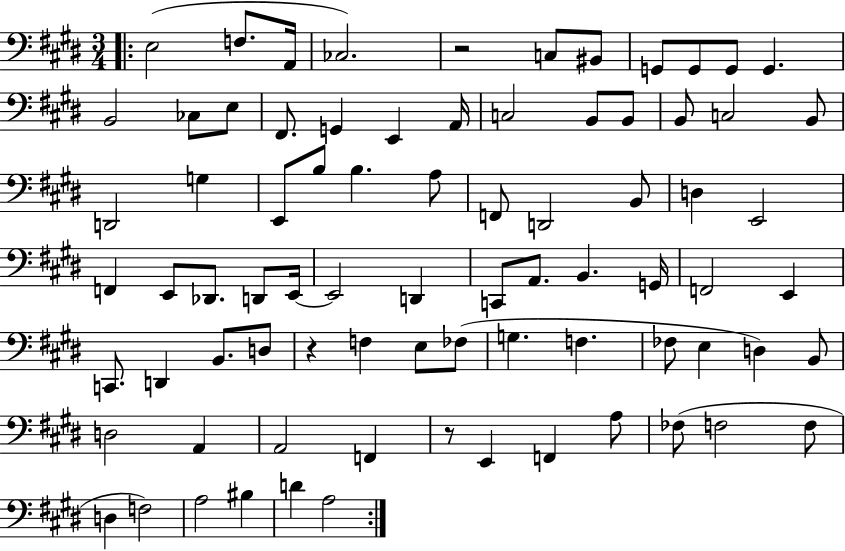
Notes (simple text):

E3/h F3/e. A2/s Cb3/h. R/h C3/e B#2/e G2/e G2/e G2/e G2/q. B2/h Cb3/e E3/e F#2/e. G2/q E2/q A2/s C3/h B2/e B2/e B2/e C3/h B2/e D2/h G3/q E2/e B3/e B3/q. A3/e F2/e D2/h B2/e D3/q E2/h F2/q E2/e Db2/e. D2/e E2/s E2/h D2/q C2/e A2/e. B2/q. G2/s F2/h E2/q C2/e. D2/q B2/e. D3/e R/q F3/q E3/e Fb3/e G3/q. F3/q. Fb3/e E3/q D3/q B2/e D3/h A2/q A2/h F2/q R/e E2/q F2/q A3/e Fb3/e F3/h F3/e D3/q F3/h A3/h B#3/q D4/q A3/h